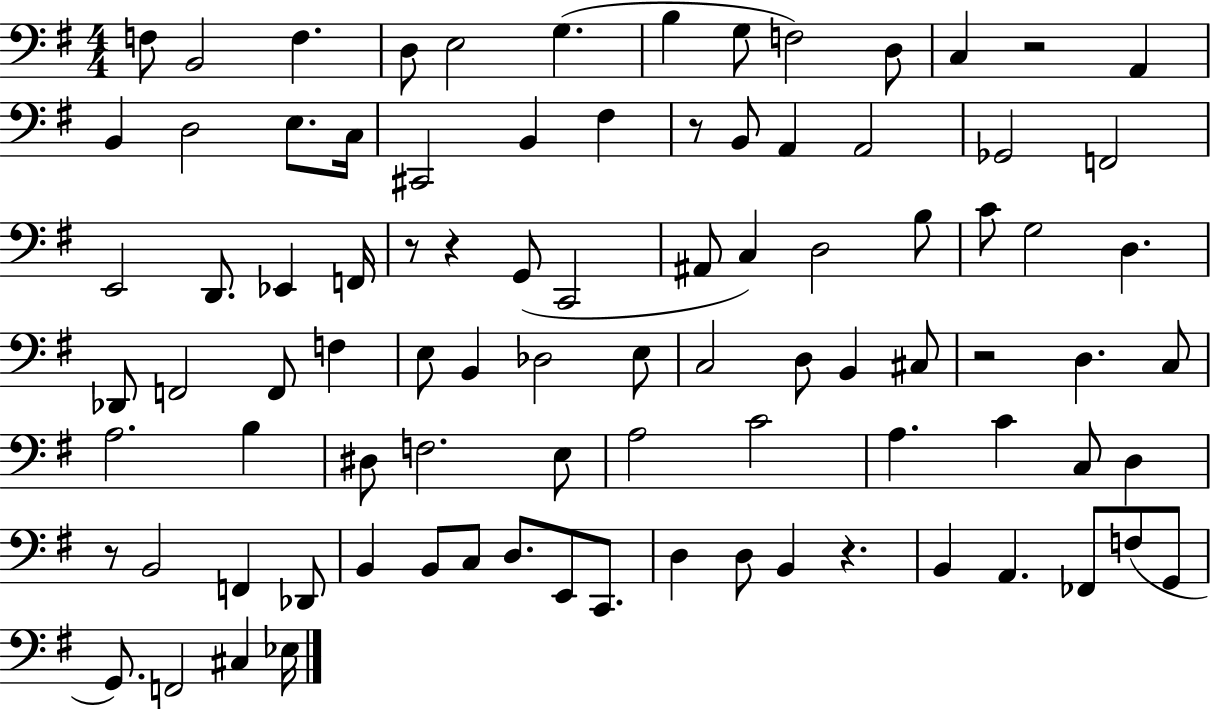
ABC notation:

X:1
T:
M:4/4
L:1/8
K:G clef=bass
=F, B,,4 =F,3 | D, E,4 (G,3 | B,2 G, =F,4) D, | C,2 z4 A,,2 |
B,,2 D,4 E,3/2 C,/2 | ^C,,4 B,,2 F,2 | z B,, A,,2 A,,4 | _G,,4 =F,,4 |
E,,4 D,,3/2 _E,,2 =F,,/2 | z z2 (G,, C,,4 | ^A,, C,2) D,4 B, | C G,4 D,3 |
_D,, =F,,4 =F,, =F,2 | E, B,,2 _D,4 E, | C,4 D, B,,2 ^C, | z4 D,3 C, |
A,6 B,2 | ^D, =F,6 E, | A,4 C4 | A,3 C2 C, D,2 |
z B,,4 =F,,2 _D,, | B,,2 B,, C, D,3/2 E,, C,,3/2 | D,2 D, B,,2 z3 | B,,2 A,,3 _F,, (=F, G,, |
G,,3/2) =F,,4 ^C,2 _E,/2 |]